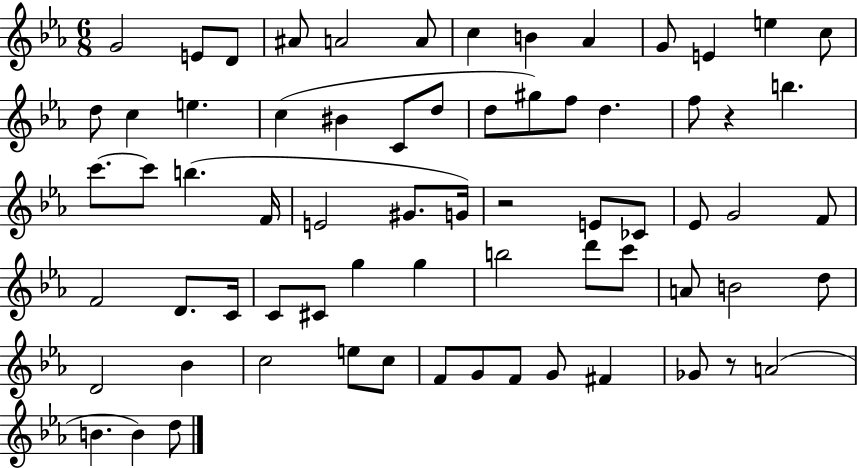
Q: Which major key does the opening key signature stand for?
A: Eb major